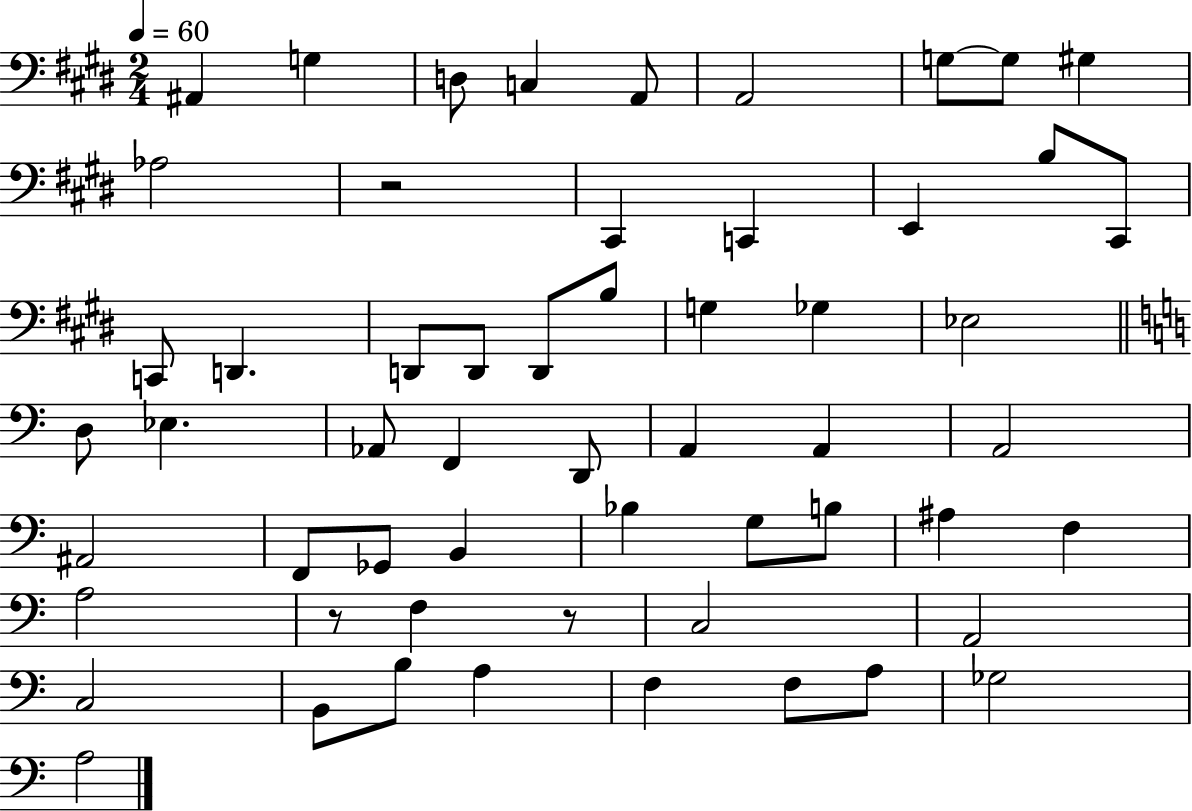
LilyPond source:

{
  \clef bass
  \numericTimeSignature
  \time 2/4
  \key e \major
  \tempo 4 = 60
  ais,4 g4 | d8 c4 a,8 | a,2 | g8~ g8 gis4 | \break aes2 | r2 | cis,4 c,4 | e,4 b8 cis,8 | \break c,8 d,4. | d,8 d,8 d,8 b8 | g4 ges4 | ees2 | \break \bar "||" \break \key c \major d8 ees4. | aes,8 f,4 d,8 | a,4 a,4 | a,2 | \break ais,2 | f,8 ges,8 b,4 | bes4 g8 b8 | ais4 f4 | \break a2 | r8 f4 r8 | c2 | a,2 | \break c2 | b,8 b8 a4 | f4 f8 a8 | ges2 | \break a2 | \bar "|."
}